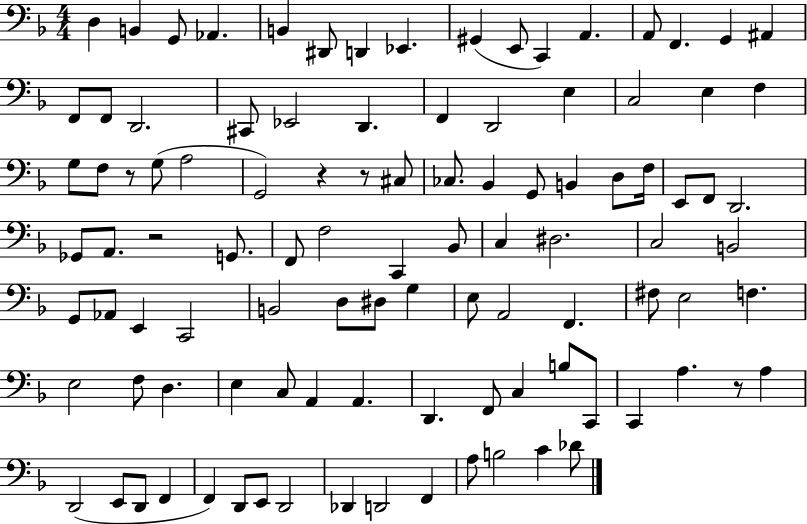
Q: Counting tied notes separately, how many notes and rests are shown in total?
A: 103